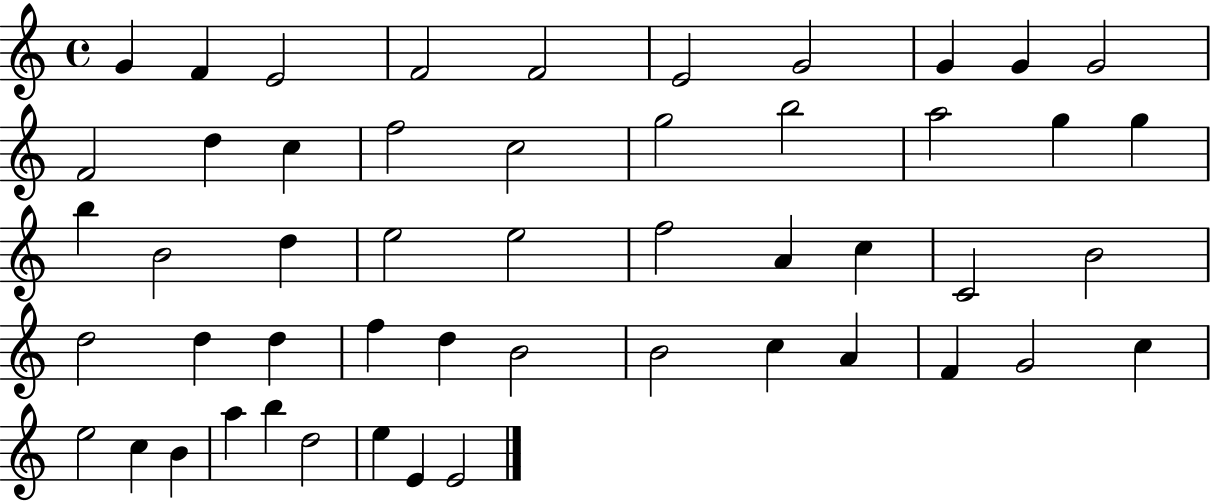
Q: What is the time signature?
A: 4/4